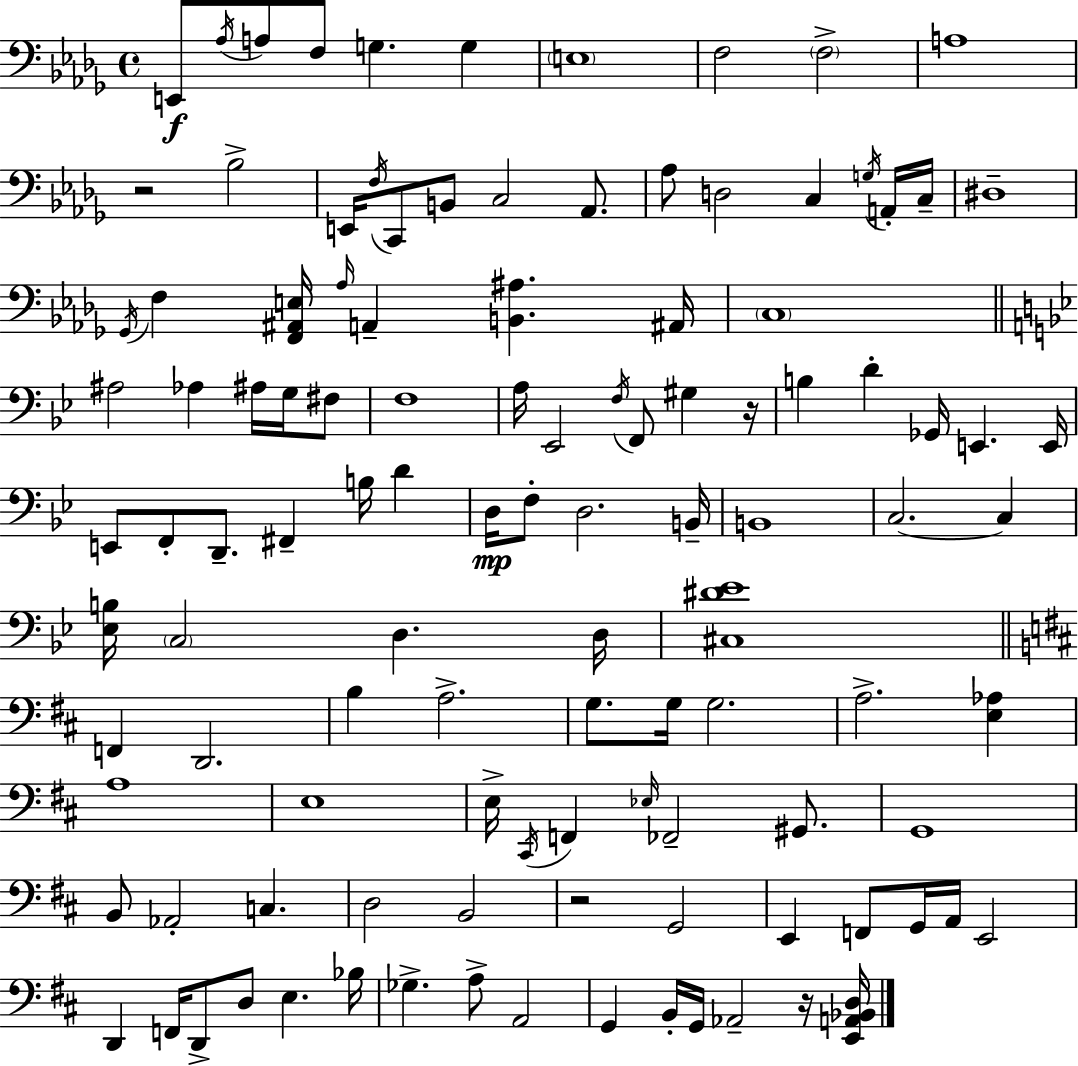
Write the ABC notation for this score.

X:1
T:
M:C
L:1/8
K:Bbm clef=bass
!f!=E,, {/A,/2} =A, F, =G,3 =G,2 | =E,8 | F,4 !accent!F,4 | =A,8 |
z4 !accent!B,4 | =E,,/2 {/F,/2} C,, =B,, C,4 A,,3/2 | A, =D,4 C,2 {/=G,/2} .=A,,/2 !tenuto!C,/2 | !tenuto!^D,8 |
{/G,,/2} F,2 [F,,^A,,=E,]/2 {_A,/2} !tenuto!=A,,2 [=B,,^A,]3 ^A,,/2 | C,8 ||
K:Bb clef=bass
^A,4 _A,2 ^A,/2 G,/2 ^F, | F,8 | A,/2 E,,4 {/F,/2} F,, ^G,2 z/2 | =B,2 .D2 _G,,/2 =E,,3 =E,,/2 |
=E,, .F,, !tenuto!D,,3/2 !tenuto!^F,,2 =B,/2 D2 | !mp!D,/2 .F, D,6 !tenuto!=B,,/2 | =B,,8 | C,6- C,2 |
[E,=B,]/2 C,4 D,3 D,/2 | [^C,^DE]8 ||
K:D clef=bass
=F,,2 D,,6 | B,2 !accent!A,6 | G,3/2 G,/2 G,6 | !accent!A,6 [E,_A,]2 |
A,8 | E,8 | !accent!E,/2 {/C,,/2} =F,,2 {_E,/2} !tenuto!_F,,4 ^G,,3/2 | G,,8 |
B,, ._A,,4 =C,3 | D,4 B,,4 | z4 G,,4 | E,,2 =F,, G,,/2 A,,/2 E,,4 |
D,,2 =F,,/2 !accent!D,, D, E,3 _B,/2 | !accent!_G,3 !accent!A, A,,4 | G,,2 .B,,/2 G,,/2 !tenuto!_A,,4 z/2 [E,,=A,,_B,,D,]/2 |]